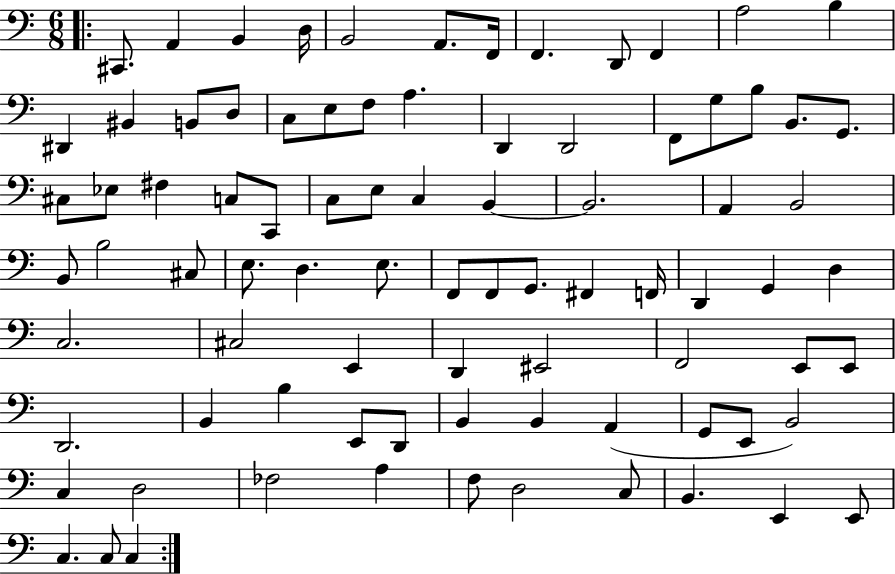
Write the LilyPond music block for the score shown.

{
  \clef bass
  \numericTimeSignature
  \time 6/8
  \key c \major
  \repeat volta 2 { \bar ".|:" cis,8. a,4 b,4 d16 | b,2 a,8. f,16 | f,4. d,8 f,4 | a2 b4 | \break dis,4 bis,4 b,8 d8 | c8 e8 f8 a4. | d,4 d,2 | f,8 g8 b8 b,8. g,8. | \break cis8 ees8 fis4 c8 c,8 | c8 e8 c4 b,4~ | b,2. | a,4 b,2 | \break b,8 b2 cis8 | e8. d4. e8. | f,8 f,8 g,8. fis,4 f,16 | d,4 g,4 d4 | \break c2. | cis2 e,4 | d,4 eis,2 | f,2 e,8 e,8 | \break d,2. | b,4 b4 e,8 d,8 | b,4 b,4 a,4( | g,8 e,8 b,2) | \break c4 d2 | fes2 a4 | f8 d2 c8 | b,4. e,4 e,8 | \break c4. c8 c4 | }
}